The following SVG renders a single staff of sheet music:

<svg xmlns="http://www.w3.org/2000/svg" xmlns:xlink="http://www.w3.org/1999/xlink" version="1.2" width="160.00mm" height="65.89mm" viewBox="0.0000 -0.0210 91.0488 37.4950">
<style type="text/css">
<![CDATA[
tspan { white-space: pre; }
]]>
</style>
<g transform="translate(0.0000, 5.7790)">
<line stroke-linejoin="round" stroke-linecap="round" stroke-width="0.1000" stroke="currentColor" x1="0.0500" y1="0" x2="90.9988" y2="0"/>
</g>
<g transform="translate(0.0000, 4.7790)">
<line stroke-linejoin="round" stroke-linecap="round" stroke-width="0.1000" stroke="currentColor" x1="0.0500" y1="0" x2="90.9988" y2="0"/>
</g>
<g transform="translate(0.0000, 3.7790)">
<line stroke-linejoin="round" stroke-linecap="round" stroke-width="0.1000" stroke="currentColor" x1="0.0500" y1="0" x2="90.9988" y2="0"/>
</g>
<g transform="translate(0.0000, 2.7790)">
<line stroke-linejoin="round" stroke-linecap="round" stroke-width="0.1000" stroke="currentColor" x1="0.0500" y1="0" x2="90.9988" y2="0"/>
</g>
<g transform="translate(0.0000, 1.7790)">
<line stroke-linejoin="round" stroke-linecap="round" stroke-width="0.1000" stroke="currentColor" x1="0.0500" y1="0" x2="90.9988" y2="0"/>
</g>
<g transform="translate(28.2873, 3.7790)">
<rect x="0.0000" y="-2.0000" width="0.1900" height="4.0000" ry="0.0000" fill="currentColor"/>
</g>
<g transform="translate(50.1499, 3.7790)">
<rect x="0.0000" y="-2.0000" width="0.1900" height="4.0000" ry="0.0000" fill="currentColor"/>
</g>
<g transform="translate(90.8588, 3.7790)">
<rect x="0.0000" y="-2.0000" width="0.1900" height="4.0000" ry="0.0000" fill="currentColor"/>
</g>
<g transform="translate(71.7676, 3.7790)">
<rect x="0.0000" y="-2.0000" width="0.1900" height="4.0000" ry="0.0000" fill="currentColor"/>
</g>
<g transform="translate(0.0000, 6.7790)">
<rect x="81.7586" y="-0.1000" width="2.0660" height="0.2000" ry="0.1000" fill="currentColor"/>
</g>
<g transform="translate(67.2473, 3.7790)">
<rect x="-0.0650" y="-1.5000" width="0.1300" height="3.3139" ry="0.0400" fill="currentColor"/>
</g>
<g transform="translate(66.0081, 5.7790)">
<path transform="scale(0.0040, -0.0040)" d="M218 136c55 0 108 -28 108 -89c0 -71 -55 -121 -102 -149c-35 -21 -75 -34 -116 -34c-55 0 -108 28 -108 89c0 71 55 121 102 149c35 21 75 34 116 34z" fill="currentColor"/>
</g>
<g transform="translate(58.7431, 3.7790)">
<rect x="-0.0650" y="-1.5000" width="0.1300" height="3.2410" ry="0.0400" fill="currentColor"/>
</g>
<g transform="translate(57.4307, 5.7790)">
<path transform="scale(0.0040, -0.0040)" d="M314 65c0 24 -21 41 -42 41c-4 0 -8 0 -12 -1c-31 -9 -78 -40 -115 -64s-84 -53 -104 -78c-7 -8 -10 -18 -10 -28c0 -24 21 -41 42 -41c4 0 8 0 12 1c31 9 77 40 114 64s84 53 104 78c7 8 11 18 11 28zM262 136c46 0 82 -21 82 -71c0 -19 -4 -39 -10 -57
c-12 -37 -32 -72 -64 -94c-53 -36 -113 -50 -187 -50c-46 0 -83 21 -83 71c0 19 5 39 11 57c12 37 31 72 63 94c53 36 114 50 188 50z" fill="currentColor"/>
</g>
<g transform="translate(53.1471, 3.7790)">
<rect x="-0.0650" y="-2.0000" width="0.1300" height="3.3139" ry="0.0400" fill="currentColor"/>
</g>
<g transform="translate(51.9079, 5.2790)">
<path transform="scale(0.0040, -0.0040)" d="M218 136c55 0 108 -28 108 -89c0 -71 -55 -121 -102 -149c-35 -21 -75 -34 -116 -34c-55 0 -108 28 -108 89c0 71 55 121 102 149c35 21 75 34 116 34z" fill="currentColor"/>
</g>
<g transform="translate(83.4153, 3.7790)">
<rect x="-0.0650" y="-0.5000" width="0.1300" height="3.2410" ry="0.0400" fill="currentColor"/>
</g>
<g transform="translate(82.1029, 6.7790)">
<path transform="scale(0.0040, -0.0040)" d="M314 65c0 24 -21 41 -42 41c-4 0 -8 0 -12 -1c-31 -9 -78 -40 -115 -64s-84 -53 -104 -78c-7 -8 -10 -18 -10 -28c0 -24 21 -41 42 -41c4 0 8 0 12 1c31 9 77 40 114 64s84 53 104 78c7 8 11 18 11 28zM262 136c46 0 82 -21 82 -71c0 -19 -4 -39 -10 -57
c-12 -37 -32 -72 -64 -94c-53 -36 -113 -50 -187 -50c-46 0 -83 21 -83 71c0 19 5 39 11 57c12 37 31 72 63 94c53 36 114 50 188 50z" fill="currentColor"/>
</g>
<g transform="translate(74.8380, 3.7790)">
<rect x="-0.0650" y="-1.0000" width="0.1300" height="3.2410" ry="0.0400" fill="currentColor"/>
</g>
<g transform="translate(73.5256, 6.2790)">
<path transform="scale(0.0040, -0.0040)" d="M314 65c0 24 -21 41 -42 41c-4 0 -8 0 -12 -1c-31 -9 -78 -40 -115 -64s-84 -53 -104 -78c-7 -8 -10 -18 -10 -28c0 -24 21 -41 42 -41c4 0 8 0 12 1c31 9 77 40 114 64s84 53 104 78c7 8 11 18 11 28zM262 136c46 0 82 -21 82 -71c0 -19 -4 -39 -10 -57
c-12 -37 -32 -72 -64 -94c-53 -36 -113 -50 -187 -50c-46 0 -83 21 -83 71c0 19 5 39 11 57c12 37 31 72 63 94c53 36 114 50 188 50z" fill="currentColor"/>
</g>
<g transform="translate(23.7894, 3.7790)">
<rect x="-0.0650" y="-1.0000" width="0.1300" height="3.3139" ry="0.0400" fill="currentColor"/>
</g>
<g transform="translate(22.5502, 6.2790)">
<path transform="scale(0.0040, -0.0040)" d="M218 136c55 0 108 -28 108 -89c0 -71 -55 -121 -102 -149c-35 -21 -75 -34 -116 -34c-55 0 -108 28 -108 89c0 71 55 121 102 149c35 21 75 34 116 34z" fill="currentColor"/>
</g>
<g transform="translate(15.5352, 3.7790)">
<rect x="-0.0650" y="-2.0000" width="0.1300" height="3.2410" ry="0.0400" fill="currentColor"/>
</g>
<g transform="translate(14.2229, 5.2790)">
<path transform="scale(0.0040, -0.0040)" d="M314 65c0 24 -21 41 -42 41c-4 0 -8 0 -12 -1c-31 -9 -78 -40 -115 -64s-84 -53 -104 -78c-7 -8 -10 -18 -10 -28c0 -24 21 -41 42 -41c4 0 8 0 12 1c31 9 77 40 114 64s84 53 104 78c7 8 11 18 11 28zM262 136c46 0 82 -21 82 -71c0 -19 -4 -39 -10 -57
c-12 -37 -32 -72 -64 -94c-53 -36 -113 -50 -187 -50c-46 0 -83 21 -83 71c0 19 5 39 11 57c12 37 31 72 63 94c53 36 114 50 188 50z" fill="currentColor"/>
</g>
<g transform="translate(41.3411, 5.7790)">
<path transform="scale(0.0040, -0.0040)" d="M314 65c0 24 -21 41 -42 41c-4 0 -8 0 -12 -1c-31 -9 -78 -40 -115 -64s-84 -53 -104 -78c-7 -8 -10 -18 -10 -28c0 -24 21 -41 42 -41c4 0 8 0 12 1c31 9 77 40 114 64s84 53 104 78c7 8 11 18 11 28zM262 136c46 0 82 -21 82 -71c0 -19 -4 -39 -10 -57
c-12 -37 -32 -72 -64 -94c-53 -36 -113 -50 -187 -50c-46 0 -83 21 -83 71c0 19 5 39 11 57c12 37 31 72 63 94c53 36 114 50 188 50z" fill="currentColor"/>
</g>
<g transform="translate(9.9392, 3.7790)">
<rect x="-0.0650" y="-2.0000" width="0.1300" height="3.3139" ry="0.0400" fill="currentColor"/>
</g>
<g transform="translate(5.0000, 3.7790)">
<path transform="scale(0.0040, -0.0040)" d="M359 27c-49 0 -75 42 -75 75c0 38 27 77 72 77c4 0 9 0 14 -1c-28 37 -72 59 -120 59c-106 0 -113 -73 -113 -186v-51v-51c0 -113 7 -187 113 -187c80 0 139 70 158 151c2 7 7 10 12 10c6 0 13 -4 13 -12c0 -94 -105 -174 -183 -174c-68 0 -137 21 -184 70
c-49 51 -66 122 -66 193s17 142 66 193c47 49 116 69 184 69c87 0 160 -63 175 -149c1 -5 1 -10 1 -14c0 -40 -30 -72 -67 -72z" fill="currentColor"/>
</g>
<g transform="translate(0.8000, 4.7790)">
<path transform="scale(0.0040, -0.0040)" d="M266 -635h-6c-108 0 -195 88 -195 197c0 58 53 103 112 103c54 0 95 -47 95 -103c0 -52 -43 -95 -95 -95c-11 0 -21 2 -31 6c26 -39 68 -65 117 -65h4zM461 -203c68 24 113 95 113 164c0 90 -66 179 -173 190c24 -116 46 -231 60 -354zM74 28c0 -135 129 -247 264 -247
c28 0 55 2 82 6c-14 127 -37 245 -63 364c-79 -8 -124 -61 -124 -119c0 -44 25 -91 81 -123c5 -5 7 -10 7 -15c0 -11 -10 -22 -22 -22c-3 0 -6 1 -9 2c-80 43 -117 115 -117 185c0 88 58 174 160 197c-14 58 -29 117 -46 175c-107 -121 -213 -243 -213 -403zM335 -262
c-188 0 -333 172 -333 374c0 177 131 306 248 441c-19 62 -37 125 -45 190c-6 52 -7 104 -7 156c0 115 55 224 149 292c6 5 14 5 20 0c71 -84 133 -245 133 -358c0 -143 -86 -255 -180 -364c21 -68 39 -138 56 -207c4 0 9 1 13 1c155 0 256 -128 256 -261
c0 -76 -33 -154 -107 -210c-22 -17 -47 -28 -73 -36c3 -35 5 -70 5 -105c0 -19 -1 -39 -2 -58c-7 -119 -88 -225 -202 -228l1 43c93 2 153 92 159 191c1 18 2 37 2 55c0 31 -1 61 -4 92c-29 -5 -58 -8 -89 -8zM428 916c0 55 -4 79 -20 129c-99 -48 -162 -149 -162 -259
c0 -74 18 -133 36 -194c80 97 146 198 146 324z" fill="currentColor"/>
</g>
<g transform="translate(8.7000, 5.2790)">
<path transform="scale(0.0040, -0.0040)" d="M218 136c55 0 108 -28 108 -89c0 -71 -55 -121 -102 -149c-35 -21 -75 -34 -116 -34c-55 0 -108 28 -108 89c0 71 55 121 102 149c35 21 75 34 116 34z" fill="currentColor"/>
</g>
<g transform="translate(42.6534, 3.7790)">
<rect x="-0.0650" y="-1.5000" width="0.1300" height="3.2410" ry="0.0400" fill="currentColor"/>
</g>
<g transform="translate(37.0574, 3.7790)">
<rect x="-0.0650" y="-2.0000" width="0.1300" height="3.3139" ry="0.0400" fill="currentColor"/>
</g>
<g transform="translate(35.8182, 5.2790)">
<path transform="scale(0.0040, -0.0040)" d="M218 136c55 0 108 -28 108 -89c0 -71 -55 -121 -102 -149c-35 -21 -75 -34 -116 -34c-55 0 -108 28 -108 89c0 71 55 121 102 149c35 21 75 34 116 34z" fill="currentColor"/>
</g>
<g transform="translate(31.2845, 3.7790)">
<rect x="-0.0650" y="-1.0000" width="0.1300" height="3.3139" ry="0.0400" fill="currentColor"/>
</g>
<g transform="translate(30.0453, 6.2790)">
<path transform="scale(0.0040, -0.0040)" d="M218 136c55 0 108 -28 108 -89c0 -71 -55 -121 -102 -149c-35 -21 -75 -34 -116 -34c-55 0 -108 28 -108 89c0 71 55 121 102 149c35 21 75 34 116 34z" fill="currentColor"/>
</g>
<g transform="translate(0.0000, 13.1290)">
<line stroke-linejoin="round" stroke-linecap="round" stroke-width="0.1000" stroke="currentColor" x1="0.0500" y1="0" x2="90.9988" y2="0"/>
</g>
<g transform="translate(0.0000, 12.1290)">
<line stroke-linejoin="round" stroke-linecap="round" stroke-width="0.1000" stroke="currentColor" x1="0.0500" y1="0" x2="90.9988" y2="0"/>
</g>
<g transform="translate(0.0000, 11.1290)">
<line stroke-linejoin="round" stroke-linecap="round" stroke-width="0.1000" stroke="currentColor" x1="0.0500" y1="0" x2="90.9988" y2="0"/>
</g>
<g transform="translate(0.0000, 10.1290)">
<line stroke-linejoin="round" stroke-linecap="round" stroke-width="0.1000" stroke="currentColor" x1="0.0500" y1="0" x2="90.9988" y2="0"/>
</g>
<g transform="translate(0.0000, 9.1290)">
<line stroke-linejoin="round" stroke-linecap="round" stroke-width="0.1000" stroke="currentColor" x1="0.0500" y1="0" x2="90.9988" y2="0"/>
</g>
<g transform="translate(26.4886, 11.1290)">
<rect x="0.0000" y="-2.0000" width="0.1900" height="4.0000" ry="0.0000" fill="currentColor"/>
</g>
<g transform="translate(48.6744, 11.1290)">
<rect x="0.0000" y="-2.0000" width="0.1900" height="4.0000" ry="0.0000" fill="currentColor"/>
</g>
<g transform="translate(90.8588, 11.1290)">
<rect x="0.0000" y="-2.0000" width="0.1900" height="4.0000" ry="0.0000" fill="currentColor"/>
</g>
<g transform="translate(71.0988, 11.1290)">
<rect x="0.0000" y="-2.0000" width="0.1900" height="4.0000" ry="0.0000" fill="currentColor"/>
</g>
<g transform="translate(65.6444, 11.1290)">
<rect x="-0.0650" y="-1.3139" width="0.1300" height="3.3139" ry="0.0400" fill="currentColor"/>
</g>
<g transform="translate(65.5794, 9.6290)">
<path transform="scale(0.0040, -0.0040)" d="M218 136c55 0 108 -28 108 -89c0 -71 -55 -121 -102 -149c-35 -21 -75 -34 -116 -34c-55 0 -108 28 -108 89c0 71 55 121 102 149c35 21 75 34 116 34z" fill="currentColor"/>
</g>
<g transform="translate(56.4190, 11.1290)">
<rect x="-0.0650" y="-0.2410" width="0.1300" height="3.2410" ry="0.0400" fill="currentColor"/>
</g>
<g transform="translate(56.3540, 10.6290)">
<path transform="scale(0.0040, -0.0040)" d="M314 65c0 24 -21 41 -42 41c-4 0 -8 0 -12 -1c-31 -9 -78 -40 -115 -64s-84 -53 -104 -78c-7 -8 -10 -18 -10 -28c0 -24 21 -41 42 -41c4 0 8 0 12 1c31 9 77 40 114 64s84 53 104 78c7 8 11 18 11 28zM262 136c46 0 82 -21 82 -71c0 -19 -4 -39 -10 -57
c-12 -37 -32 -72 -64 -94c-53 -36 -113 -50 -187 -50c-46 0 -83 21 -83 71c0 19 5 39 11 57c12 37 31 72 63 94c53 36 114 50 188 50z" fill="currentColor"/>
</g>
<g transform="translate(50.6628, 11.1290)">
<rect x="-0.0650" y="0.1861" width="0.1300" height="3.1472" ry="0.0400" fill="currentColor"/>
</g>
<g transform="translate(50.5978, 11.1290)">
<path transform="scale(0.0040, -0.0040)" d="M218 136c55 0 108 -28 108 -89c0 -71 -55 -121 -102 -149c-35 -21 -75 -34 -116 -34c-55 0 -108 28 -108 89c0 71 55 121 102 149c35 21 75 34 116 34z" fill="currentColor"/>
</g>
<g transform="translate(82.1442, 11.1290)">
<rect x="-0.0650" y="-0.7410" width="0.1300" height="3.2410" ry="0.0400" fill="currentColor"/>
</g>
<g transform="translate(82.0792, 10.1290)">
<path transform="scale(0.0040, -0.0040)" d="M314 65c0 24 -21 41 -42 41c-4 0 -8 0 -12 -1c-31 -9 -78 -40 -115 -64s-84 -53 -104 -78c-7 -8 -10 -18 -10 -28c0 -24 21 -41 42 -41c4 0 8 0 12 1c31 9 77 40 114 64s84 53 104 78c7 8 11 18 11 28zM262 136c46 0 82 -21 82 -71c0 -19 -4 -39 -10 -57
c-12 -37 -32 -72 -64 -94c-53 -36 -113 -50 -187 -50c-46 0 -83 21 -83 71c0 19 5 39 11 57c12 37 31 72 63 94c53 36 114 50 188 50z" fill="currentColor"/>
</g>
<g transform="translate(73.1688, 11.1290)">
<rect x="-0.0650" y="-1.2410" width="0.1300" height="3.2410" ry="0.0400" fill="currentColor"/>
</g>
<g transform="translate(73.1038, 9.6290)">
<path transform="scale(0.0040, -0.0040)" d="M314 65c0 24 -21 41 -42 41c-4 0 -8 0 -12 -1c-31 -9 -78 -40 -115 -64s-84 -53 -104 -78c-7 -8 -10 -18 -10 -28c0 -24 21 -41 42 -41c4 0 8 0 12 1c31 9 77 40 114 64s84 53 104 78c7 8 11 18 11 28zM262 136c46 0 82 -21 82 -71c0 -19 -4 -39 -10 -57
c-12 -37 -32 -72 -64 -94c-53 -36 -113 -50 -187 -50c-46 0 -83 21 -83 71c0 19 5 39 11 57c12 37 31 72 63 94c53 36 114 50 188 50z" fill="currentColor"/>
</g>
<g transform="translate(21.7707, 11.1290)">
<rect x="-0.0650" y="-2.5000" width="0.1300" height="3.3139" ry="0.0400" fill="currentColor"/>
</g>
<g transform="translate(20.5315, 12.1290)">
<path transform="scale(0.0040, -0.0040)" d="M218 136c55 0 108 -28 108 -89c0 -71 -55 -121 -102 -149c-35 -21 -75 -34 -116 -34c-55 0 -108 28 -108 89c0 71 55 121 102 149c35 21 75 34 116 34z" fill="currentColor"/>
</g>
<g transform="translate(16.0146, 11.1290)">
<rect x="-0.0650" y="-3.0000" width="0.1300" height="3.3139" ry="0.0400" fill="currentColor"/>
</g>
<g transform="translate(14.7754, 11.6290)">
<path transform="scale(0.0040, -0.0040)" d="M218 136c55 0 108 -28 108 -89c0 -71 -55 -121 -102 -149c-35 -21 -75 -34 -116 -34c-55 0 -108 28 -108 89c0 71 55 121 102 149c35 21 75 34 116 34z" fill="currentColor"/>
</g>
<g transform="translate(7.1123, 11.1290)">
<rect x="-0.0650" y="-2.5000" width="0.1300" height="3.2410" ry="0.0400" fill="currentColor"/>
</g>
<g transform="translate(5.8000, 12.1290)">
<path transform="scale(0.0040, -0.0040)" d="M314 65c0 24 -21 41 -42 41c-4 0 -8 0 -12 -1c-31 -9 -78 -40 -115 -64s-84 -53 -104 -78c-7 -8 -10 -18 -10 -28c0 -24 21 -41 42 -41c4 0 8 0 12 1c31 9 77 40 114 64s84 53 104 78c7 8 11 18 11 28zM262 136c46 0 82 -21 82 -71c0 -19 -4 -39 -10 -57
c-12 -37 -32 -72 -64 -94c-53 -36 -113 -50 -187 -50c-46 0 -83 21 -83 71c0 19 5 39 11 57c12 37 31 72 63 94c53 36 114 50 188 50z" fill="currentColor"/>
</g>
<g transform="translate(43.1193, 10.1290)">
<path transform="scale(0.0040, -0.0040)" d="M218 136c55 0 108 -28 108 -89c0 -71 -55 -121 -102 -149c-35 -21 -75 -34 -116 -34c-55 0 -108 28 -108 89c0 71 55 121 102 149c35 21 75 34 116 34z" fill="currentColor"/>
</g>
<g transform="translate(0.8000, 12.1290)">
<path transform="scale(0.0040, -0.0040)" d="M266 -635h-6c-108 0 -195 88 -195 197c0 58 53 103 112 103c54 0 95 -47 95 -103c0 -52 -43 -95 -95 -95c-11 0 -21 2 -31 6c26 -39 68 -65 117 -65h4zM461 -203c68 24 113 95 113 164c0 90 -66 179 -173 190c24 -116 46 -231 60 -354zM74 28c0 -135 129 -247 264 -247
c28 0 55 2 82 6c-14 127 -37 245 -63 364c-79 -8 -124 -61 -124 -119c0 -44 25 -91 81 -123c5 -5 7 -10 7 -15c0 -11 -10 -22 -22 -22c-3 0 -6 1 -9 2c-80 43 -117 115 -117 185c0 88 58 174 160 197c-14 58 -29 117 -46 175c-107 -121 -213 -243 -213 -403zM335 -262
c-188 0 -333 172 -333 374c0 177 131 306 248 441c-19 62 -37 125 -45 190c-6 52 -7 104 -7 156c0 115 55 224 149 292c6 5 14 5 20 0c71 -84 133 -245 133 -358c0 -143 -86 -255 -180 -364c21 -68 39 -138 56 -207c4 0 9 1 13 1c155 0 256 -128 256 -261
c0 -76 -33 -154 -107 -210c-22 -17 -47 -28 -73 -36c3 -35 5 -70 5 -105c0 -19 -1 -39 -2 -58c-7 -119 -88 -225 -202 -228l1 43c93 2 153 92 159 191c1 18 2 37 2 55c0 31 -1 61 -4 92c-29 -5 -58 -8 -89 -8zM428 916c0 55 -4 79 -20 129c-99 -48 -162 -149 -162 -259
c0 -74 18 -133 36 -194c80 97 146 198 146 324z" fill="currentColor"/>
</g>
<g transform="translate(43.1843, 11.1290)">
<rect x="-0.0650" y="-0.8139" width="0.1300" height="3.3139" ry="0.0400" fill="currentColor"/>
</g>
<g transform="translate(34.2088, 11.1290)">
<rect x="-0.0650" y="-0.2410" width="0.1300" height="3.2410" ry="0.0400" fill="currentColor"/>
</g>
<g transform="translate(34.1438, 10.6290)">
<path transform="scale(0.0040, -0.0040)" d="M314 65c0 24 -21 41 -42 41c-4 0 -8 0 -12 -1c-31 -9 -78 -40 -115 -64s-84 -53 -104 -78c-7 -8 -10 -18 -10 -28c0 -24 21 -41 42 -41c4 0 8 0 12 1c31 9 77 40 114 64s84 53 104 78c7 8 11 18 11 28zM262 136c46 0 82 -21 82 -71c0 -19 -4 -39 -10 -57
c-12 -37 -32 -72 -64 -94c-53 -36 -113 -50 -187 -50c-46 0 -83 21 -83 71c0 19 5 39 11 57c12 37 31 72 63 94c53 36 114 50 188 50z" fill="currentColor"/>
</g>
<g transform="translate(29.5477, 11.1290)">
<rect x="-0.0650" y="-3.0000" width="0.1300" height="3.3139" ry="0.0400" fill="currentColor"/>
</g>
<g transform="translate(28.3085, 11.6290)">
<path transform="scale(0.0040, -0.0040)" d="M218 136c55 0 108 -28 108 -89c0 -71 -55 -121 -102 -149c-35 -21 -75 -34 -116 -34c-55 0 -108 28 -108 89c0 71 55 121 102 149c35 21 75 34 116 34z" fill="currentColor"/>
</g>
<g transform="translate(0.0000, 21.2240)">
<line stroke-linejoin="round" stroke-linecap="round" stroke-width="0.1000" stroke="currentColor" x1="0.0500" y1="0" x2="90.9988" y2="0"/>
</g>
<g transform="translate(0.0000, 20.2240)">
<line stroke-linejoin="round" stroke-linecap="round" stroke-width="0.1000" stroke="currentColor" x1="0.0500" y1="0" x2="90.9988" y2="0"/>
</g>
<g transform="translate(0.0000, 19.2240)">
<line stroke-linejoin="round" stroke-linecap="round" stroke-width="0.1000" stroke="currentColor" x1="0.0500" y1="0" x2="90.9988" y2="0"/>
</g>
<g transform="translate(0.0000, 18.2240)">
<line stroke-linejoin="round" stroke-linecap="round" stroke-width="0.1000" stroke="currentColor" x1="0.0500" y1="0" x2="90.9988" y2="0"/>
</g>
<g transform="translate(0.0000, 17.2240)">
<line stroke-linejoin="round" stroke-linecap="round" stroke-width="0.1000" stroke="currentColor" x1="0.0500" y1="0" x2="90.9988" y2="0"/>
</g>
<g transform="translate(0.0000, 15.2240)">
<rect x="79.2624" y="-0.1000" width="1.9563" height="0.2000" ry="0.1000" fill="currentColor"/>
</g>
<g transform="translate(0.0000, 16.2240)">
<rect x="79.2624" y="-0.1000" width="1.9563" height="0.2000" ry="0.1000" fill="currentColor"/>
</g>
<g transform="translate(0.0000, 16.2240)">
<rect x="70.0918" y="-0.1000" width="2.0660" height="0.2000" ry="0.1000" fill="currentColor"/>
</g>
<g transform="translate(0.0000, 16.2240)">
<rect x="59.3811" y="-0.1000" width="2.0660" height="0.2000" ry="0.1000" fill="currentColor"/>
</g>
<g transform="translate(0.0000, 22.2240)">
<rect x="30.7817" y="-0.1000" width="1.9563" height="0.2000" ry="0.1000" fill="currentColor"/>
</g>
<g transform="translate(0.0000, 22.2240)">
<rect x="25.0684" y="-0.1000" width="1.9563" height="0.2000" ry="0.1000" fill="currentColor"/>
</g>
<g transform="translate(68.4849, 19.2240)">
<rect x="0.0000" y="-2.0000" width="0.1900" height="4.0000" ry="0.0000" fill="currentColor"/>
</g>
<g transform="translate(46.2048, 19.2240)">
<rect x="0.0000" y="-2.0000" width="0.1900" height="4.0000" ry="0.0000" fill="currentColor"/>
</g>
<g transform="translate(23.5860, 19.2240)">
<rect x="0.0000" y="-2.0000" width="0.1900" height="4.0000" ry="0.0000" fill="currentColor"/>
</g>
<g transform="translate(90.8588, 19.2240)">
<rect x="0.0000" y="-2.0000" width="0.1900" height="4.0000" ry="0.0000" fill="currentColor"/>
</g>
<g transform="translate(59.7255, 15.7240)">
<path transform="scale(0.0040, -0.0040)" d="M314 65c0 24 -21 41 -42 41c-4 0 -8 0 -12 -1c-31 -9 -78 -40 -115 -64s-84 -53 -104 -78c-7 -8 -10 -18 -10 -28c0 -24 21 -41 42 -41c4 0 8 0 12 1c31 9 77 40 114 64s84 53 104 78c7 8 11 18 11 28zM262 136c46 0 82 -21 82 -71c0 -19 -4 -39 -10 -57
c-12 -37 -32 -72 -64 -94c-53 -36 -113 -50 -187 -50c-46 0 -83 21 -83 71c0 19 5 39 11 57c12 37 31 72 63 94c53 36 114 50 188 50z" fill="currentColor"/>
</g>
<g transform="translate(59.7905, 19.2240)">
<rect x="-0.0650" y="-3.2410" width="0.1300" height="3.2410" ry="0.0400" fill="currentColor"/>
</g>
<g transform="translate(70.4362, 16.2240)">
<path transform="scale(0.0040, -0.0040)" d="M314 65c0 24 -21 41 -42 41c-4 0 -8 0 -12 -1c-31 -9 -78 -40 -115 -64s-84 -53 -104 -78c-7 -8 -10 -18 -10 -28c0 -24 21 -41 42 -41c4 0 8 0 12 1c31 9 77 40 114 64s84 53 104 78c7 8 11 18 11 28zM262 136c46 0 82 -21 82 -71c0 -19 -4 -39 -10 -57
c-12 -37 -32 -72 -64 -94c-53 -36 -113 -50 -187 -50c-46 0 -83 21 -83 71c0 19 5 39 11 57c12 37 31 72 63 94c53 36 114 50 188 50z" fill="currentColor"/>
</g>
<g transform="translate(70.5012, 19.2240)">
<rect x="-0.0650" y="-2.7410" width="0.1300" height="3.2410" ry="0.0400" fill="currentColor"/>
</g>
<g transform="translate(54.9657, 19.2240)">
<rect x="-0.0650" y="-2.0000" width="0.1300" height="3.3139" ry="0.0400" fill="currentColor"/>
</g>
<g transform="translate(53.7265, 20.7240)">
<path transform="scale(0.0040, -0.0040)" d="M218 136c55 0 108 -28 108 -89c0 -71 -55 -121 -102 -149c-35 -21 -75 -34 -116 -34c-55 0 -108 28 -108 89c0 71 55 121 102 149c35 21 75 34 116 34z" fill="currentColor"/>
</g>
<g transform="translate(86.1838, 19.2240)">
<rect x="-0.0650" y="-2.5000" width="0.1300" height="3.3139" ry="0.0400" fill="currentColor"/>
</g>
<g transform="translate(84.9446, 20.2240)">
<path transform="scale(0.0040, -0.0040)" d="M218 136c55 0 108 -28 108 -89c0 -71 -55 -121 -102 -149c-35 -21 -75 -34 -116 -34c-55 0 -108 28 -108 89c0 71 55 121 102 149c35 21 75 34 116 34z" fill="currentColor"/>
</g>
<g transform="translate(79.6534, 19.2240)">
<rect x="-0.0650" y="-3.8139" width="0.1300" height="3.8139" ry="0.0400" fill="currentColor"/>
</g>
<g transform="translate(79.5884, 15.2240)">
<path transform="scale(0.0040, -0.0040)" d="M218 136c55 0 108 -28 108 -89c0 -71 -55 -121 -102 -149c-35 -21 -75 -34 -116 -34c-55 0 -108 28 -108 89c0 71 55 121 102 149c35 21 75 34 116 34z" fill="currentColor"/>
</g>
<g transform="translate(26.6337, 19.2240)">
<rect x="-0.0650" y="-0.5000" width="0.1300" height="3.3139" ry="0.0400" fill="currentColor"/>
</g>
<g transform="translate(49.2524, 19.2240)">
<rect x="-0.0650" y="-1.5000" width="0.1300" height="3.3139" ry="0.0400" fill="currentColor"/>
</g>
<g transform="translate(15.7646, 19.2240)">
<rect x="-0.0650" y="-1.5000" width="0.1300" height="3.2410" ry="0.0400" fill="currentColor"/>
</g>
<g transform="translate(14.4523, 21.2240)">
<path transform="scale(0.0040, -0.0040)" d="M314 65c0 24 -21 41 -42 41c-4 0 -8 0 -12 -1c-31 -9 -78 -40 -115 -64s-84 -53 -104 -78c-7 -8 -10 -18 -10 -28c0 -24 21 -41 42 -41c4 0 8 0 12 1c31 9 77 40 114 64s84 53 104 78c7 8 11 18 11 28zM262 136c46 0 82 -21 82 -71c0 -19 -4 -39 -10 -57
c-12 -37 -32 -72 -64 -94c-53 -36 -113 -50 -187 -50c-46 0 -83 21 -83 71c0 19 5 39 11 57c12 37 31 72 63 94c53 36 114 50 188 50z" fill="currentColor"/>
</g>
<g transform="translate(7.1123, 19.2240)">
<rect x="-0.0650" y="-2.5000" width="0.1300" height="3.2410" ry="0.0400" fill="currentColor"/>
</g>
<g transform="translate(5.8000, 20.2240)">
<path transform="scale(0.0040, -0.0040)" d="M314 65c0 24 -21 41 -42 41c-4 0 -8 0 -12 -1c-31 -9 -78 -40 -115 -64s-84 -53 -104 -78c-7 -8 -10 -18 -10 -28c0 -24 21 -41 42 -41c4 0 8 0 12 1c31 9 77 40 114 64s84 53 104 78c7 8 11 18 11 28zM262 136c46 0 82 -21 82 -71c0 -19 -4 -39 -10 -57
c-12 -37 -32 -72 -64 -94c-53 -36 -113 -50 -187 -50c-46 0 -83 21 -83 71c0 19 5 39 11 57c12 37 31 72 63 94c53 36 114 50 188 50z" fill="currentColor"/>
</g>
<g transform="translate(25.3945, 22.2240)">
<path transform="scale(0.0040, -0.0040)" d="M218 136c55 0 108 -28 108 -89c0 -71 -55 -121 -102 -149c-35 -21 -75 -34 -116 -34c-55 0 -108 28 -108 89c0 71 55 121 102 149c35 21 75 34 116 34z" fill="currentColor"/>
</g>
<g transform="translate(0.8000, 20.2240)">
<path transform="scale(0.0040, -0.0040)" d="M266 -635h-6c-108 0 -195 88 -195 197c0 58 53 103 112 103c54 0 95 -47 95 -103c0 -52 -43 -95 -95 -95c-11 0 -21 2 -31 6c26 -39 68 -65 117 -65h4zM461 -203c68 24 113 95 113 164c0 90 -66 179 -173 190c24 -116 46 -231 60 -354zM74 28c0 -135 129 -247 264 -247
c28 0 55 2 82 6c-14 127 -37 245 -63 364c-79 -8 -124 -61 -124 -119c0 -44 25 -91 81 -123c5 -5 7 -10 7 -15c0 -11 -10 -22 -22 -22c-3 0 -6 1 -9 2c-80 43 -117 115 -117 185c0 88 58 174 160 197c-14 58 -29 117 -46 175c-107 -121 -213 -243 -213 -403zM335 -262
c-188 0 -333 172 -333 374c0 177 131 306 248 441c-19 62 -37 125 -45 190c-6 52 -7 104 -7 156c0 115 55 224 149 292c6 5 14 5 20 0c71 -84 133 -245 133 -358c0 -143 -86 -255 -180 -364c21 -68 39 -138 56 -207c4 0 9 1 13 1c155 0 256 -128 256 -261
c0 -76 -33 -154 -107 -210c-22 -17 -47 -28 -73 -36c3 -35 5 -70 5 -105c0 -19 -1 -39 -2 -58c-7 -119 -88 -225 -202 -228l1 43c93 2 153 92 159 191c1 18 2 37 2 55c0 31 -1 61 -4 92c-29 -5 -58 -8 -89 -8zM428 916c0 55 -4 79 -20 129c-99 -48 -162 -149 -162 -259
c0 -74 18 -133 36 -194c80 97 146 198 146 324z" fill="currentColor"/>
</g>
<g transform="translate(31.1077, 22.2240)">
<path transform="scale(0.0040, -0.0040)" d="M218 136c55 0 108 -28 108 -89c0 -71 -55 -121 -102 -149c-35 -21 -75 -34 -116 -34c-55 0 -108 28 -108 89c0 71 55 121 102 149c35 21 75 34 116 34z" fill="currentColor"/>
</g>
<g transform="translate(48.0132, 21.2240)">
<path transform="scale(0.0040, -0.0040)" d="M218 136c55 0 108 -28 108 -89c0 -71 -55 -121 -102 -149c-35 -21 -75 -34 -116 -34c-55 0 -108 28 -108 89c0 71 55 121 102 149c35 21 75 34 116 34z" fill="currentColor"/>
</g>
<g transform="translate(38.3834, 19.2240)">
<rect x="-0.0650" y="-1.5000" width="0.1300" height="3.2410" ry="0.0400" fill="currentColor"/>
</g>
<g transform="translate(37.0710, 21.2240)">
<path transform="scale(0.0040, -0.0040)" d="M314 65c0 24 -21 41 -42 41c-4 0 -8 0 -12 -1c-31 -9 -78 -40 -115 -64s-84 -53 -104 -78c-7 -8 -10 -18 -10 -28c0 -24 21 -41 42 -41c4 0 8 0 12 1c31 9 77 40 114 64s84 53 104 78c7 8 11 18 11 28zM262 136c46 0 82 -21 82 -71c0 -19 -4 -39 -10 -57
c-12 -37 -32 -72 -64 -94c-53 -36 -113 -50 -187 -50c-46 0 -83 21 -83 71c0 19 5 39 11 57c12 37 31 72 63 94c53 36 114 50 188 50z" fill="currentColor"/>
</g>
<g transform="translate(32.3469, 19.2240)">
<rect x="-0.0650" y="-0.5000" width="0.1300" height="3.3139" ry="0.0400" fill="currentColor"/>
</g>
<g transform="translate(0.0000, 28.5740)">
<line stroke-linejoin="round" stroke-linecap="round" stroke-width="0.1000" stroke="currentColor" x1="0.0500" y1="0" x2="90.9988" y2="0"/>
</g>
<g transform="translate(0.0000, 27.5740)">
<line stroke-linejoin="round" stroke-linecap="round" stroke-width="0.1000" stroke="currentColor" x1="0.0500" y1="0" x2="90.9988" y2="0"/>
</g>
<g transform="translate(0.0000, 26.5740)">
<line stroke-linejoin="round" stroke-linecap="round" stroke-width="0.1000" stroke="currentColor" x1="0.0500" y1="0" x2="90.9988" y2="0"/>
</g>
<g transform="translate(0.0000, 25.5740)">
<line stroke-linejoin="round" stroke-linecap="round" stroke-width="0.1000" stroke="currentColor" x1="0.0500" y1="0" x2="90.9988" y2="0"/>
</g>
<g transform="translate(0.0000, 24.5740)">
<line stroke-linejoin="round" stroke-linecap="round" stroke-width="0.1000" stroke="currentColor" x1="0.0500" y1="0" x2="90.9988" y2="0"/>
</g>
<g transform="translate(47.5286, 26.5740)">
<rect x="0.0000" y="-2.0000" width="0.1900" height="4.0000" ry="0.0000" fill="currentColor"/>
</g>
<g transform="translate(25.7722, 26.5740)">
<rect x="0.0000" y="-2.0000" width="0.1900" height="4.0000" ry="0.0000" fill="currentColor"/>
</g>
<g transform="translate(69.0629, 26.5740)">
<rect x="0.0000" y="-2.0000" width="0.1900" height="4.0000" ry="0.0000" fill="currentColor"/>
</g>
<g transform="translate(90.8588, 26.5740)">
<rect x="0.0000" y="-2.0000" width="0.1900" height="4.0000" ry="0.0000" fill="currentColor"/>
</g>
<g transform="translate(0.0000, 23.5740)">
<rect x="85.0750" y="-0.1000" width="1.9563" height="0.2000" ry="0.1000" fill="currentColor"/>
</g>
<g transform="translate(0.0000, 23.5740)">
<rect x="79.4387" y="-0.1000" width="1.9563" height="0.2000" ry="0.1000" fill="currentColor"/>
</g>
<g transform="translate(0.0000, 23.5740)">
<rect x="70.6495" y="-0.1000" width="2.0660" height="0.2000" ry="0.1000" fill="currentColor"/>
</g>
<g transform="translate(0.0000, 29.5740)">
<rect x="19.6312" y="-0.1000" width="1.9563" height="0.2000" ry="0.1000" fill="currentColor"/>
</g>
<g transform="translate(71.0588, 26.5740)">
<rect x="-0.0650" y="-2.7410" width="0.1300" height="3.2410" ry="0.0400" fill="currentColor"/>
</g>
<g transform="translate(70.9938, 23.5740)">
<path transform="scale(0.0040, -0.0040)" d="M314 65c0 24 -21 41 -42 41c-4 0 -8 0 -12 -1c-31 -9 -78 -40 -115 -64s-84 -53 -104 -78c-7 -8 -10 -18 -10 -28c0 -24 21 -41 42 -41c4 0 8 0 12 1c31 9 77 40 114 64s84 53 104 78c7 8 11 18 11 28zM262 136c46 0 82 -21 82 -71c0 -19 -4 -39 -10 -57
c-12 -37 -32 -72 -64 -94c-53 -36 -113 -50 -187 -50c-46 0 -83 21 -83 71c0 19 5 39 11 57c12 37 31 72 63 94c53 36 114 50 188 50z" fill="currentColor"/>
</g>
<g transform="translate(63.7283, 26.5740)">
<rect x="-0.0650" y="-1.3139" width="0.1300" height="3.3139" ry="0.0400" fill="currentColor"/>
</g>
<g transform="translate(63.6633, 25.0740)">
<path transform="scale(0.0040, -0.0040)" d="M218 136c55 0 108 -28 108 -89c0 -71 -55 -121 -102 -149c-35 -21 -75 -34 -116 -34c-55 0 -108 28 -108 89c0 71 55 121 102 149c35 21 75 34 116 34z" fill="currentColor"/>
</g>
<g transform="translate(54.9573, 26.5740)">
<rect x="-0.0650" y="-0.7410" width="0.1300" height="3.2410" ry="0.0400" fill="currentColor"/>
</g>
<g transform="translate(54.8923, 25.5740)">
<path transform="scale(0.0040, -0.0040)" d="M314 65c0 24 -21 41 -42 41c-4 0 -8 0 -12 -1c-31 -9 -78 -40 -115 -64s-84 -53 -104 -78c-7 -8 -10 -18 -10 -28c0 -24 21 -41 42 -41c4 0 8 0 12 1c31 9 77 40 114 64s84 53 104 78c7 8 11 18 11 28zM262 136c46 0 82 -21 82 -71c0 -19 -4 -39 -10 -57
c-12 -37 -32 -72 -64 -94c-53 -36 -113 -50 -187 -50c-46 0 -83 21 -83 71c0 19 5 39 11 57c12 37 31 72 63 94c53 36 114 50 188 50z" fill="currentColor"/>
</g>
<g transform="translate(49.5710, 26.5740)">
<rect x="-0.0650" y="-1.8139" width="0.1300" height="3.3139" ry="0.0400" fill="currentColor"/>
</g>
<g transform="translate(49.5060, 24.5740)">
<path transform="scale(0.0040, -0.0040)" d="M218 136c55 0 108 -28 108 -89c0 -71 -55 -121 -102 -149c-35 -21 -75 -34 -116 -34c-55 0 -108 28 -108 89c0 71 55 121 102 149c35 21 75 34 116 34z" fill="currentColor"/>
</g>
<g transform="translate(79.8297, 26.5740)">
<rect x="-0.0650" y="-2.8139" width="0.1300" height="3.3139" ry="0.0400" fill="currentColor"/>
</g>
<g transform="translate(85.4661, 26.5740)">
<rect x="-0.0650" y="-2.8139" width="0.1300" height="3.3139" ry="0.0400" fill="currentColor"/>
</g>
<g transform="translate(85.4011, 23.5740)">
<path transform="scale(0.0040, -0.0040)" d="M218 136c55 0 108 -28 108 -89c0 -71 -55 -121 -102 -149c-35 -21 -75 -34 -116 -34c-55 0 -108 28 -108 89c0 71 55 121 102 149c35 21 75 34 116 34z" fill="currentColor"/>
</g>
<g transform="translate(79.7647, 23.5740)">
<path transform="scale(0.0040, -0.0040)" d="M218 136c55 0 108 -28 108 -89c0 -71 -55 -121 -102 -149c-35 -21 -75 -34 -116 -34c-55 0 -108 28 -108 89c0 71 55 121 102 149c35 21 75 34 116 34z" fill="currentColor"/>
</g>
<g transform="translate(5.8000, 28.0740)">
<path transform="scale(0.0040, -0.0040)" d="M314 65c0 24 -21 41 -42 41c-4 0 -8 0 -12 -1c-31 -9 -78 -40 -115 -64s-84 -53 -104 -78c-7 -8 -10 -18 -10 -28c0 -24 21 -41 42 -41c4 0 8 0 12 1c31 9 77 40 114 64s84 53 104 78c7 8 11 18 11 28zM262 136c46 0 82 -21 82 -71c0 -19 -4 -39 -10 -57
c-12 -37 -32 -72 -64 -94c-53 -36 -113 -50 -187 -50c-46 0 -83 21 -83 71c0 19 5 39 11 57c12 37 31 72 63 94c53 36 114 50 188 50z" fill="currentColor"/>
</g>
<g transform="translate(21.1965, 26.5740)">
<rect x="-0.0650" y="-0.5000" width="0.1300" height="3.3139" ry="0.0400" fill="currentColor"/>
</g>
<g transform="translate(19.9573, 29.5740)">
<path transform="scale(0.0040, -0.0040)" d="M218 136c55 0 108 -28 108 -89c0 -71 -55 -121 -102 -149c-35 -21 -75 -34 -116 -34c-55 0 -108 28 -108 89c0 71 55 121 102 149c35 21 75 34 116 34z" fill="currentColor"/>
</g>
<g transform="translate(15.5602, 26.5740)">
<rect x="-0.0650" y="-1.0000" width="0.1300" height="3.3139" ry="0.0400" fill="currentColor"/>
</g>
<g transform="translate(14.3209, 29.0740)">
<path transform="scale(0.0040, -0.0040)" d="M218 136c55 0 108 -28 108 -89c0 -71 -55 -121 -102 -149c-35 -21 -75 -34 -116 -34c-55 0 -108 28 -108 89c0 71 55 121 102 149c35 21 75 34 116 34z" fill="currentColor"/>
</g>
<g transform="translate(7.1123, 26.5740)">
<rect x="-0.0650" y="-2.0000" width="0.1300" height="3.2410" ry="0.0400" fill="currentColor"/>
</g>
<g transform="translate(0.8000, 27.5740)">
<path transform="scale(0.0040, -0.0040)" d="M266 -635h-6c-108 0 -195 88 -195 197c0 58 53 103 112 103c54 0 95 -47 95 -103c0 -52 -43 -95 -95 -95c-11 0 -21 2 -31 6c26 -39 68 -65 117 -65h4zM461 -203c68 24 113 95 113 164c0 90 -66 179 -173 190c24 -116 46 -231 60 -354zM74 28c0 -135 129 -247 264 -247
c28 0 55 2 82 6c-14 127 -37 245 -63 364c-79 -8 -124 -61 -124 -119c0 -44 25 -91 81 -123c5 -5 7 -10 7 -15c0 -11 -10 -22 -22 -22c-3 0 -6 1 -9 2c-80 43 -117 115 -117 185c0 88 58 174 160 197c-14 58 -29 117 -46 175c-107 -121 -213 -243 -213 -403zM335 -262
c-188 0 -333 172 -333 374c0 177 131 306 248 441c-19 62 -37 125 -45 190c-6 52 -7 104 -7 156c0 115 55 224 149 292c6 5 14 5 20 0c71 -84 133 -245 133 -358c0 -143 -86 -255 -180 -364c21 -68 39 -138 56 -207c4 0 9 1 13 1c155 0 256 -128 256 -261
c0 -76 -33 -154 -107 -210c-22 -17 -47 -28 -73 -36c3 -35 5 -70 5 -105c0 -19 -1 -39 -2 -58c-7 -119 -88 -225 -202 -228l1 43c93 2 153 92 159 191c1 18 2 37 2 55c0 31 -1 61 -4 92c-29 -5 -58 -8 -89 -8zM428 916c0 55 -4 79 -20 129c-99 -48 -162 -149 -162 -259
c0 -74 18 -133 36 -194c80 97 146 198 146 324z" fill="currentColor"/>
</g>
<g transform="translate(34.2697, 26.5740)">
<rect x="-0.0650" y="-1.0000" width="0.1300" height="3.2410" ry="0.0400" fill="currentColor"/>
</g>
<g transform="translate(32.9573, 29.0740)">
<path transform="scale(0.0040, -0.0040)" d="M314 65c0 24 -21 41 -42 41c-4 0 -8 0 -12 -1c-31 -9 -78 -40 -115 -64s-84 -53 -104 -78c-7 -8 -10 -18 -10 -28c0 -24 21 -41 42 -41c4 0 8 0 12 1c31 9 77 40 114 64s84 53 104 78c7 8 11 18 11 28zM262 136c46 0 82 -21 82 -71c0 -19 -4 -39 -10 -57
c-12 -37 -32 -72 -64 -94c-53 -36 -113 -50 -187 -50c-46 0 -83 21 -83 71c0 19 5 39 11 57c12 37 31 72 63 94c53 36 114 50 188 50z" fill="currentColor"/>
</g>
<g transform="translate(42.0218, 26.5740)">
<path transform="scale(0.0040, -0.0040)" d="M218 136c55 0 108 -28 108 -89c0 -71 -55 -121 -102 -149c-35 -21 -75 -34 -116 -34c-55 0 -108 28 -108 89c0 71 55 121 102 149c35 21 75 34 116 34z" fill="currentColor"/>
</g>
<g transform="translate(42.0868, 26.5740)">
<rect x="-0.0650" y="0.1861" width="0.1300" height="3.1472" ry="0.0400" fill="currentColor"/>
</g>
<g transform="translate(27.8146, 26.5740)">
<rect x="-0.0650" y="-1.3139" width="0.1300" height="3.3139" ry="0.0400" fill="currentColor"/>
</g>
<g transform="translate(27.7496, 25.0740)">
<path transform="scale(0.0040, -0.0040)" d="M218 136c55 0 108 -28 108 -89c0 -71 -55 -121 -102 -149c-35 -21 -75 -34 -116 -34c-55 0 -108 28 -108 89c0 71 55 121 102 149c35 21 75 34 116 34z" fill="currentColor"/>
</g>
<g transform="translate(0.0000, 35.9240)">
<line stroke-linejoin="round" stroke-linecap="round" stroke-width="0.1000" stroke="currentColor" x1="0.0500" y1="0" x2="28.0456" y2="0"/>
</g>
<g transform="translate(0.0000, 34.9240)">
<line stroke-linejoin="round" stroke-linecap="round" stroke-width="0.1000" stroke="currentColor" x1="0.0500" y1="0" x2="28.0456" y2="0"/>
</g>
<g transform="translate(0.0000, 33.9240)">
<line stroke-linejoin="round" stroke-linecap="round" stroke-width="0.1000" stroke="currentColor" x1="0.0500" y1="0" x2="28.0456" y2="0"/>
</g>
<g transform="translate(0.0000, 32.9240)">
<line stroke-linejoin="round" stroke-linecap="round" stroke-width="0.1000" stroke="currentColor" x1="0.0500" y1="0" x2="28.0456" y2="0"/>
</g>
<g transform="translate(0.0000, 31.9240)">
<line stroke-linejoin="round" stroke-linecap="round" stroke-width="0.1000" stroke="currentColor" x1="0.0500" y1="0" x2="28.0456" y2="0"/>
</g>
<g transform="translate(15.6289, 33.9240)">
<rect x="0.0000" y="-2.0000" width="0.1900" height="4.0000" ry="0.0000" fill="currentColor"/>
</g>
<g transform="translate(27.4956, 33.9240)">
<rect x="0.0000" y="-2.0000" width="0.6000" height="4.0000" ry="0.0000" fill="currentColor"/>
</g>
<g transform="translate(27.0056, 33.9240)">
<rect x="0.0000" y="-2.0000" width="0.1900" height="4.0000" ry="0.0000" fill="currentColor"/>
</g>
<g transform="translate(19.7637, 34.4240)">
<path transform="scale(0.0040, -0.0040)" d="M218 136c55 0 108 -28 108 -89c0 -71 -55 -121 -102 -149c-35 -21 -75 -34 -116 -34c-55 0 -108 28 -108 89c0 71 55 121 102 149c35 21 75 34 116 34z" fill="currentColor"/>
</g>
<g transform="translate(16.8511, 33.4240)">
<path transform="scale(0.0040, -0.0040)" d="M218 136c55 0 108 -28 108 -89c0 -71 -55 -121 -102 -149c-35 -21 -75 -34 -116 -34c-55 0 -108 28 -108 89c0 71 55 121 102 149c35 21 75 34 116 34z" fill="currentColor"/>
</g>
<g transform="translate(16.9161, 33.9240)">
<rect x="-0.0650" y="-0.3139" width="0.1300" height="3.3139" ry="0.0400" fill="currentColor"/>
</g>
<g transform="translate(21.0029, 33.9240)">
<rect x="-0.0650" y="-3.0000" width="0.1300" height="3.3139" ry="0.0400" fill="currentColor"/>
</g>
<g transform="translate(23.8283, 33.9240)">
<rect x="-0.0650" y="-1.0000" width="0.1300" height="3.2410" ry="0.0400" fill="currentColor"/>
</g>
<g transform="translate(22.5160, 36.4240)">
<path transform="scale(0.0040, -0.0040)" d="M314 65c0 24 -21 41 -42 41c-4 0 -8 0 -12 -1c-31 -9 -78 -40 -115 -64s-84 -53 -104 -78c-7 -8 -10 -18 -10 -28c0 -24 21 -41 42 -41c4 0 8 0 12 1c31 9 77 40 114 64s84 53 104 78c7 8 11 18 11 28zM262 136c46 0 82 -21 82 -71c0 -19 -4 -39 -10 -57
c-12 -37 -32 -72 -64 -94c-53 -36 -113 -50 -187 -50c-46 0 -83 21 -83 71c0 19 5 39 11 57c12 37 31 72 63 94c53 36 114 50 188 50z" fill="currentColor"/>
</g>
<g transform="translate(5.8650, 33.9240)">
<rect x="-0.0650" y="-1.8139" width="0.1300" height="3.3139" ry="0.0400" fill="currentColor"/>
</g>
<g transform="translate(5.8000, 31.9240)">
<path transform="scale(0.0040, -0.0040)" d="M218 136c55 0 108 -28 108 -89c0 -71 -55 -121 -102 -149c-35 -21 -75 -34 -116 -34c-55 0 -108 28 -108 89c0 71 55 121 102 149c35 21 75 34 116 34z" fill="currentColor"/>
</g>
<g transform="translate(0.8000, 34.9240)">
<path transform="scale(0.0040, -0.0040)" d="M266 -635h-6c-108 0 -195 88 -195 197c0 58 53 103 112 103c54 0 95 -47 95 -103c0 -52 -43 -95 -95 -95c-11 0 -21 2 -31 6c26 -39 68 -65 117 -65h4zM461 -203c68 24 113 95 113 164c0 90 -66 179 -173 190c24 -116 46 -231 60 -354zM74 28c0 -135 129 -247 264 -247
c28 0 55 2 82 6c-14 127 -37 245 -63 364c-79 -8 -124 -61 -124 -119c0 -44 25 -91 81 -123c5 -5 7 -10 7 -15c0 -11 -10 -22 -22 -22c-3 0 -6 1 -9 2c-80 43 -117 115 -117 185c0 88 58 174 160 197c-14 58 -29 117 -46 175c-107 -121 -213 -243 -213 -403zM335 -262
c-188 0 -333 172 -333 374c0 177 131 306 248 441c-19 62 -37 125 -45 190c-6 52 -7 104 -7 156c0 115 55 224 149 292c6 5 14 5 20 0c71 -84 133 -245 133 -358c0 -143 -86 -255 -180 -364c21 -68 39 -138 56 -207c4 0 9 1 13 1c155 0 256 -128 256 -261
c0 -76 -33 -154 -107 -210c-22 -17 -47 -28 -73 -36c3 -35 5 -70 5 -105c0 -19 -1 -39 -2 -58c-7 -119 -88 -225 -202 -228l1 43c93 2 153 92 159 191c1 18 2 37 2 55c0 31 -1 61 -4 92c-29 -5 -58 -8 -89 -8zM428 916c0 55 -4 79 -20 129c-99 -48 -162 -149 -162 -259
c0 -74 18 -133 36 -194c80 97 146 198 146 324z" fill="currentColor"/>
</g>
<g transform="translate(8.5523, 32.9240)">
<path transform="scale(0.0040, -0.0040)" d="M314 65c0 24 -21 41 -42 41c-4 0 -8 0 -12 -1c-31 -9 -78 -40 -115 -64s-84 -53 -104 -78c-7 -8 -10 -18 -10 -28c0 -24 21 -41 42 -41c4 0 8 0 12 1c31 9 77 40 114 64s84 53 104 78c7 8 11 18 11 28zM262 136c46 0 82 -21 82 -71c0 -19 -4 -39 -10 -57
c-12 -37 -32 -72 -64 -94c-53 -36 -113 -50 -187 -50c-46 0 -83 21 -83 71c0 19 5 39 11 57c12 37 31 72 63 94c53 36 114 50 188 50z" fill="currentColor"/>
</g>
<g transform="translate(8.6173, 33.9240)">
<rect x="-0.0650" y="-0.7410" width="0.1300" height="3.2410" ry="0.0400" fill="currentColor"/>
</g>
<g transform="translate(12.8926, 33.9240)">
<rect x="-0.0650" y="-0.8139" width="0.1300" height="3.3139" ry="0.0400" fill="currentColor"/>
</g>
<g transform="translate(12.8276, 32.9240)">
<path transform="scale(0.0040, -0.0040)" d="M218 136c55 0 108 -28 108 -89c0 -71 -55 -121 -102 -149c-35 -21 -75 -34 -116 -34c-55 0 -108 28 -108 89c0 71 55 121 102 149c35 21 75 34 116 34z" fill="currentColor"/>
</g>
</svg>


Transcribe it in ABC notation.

X:1
T:
M:C
L:1/8
K:C
F2 F4 D2 | D2 F2 E4 | F2 E4 E2 | D4 C4 |
G4 A2 G2 | A2 c4 d2 | B2 c4 e2 | e4 d4 |
G4 E4 | C2 C2 E4 | E2 F2 b4 | a4 c'2 G2 |
F4 D2 C2 | e2 D4 B2 | f2 d4 e2 | a4 a2 a2 |
f2 d4 d2 | c2 A2 D4 |]